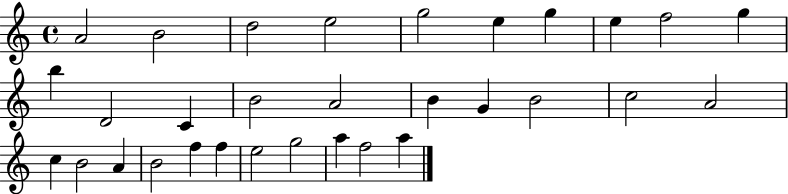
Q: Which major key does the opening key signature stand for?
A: C major